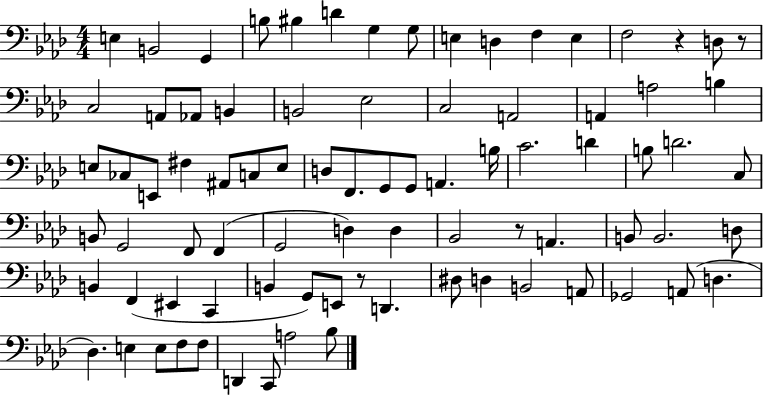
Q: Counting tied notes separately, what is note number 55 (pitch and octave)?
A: D3